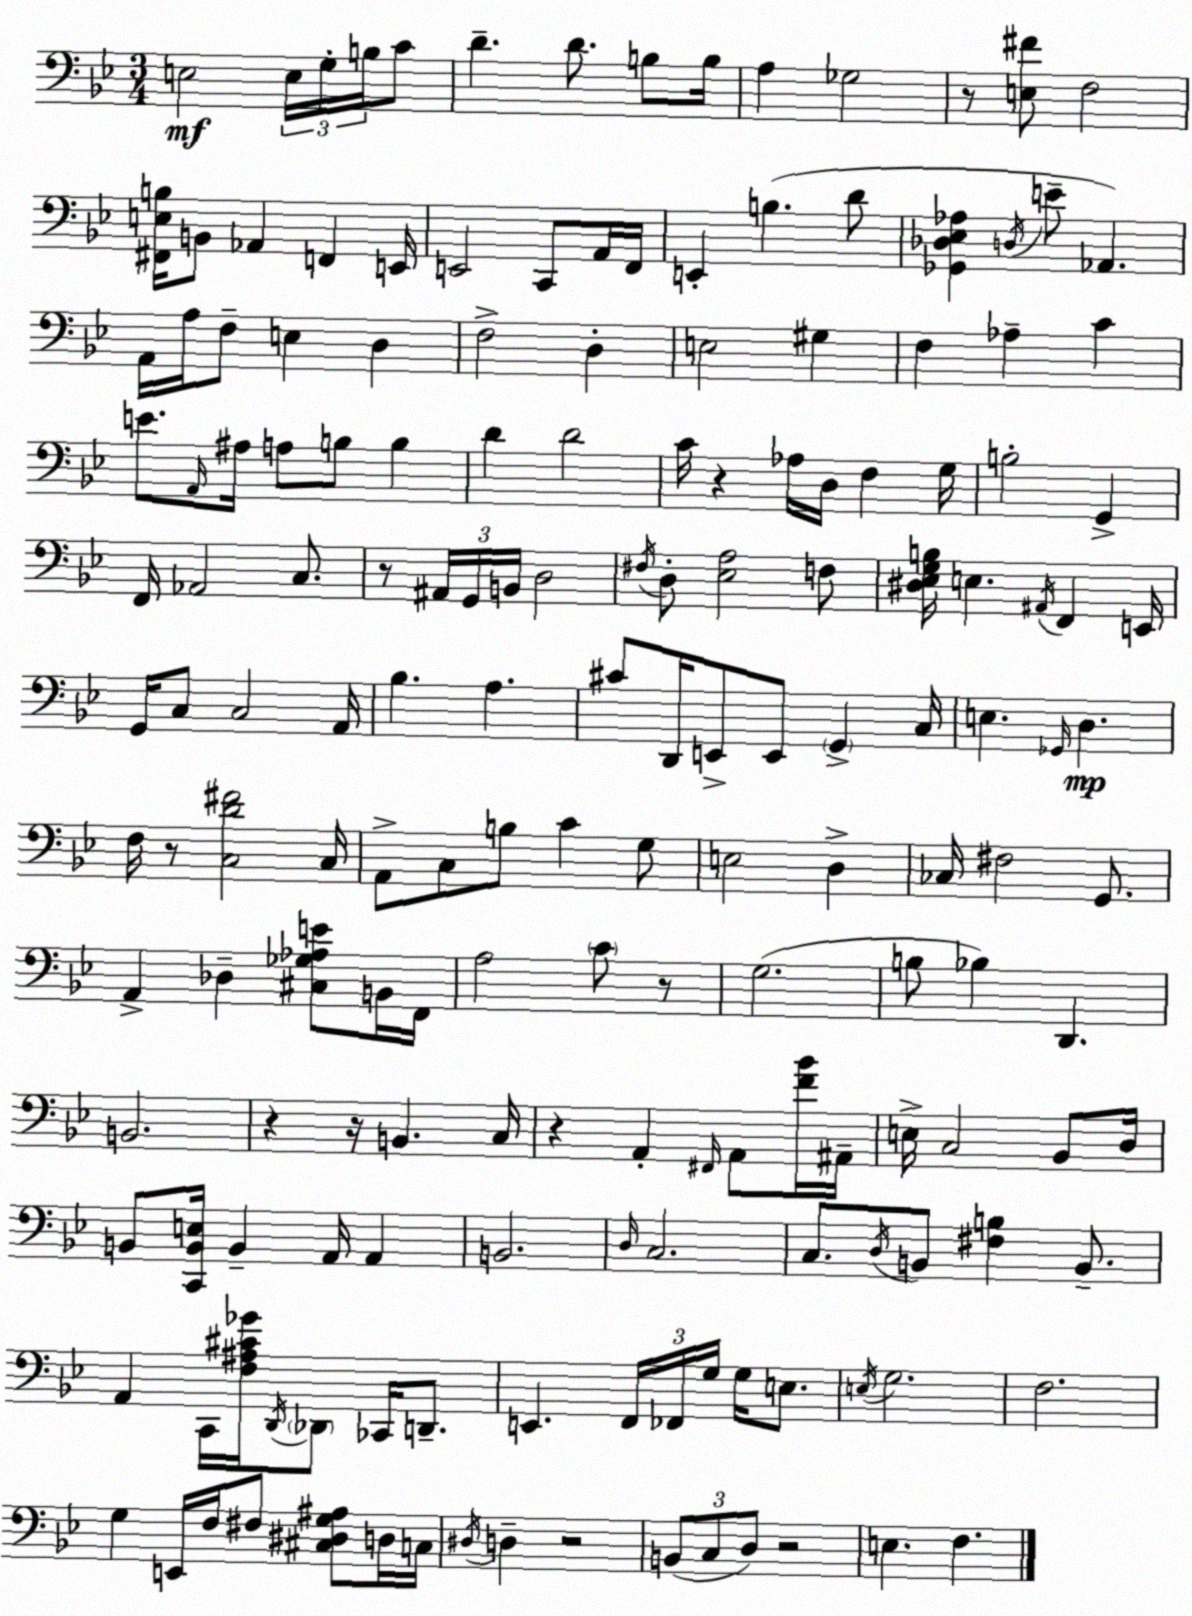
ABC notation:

X:1
T:
M:3/4
L:1/8
K:Gm clef=bass
!mf!=E,4 (3=E,/2 .G,/2 =B,/2 C | !tenuto!D3 D3/2 =B, =B,/2 | A,2 _G,4 | z [=E,^F] =F,4 |
[^F,,=E,=B,]/2 =B,, _A,,2 =F,,2 =E,,/2 | =E,,4 C,, A,,/2 F,,/2 | .=E,,2 (=B,3 D | [_G,,_D,E,_A,]2 {/=D,/2} !tenuto!=E _A,,3) |
A,,/2 A,/2 !tenuto!F, =E,2 D,2 | !accent!F,4 .D,2 | =E,4 ^G,2 | F,2 !tenuto!_A,2 C2 |
=E3/2 {A,,/2} ^A,/2 =A, =B, =B,2 | D2 D4 | C/2 z2 _A,/2 D,/2 F,2 G,/2 | .=B,4 !accent!G,,2 |
F,,/2 _A,,4 C,3/2 | z (3^A,,/2 G,,/2 =B,,/2 D,4 | {/^F,/2} .D, [E,A,]4 =F, | [^D,E,G,=B,]/2 =E,3 {/^A,,/2} F,,2 =E,,/2 |
G,,/2 C, C,4 A,,/2 | B,3 A,3 | ^C D,,/2 !accent!=E,, =E,, !accent!G,,2 =C,/2 | =E,3 {_G,,/2} !mp!D,3 |
F,/2 z [C,D^F]4 C,/2 | !accent!A,, C, =B, C2 G, | =E,4 !accent!D,2 | _C,/2 ^F,4 G,,3/2 |
!accent!A,,2 !tenuto!_D,2 [^C,_G,_A,=E] =B,,/2 F,,/2 | A,4 C z | (G,6 | =B, _B,2) D,,3 |
=B,,6 | z2 z/2 =B,,3 C,/2 | z2 .A,,2 {^F,,/2} A,, [=FB]/2 !tenuto!^A,,/2 | !accent!=E,/2 C,4 B,, D,/2 |
=B,, [C,,=B,,=E,]/2 !tenuto!=B,,2 A,,/2 A,,2 | =B,,6 | {D,/2} C,6 | C,3/2 {/D,/2} =B,, [^F,=B,]2 !tenuto!=B,,3/2 |
A,,2 C,,/2 [F,^A,^C_G]/2 {/D,,/2} _D,, _C,,/2 !tenuto!=D,,3/2 | =E,,3 (3F,,/2 _F,,/2 G,/2 G,/2 =E,3/2 | {/=E,/2} G,6 | F,6 |
G,2 =E,,/2 F,/2 ^F, [^C,^D,G,^A,] =D,/2 =C,/2 | {/^D,/2} !tenuto!=D,2 z4 | (3(=B,, C, D,) z4 | =E,3 F,3 |]